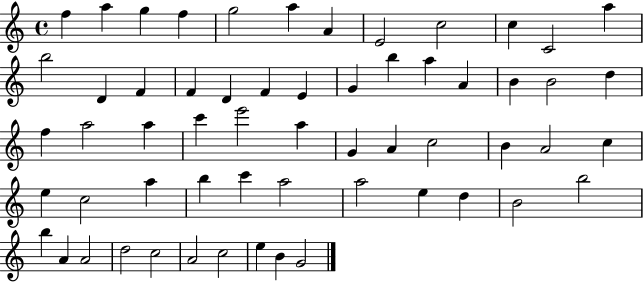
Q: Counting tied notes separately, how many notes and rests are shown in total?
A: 59